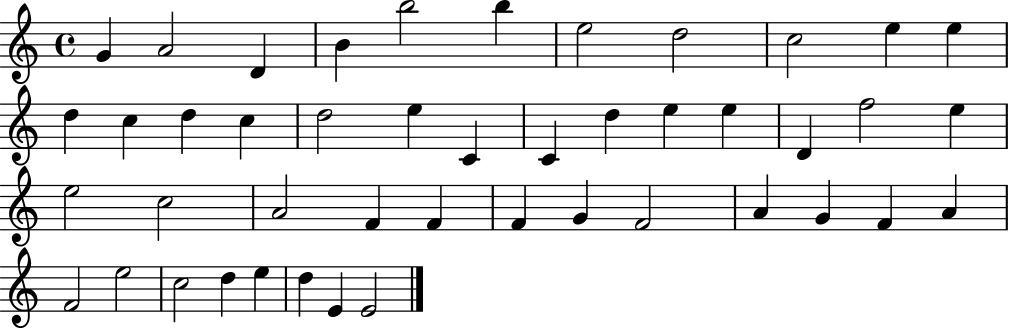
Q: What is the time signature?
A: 4/4